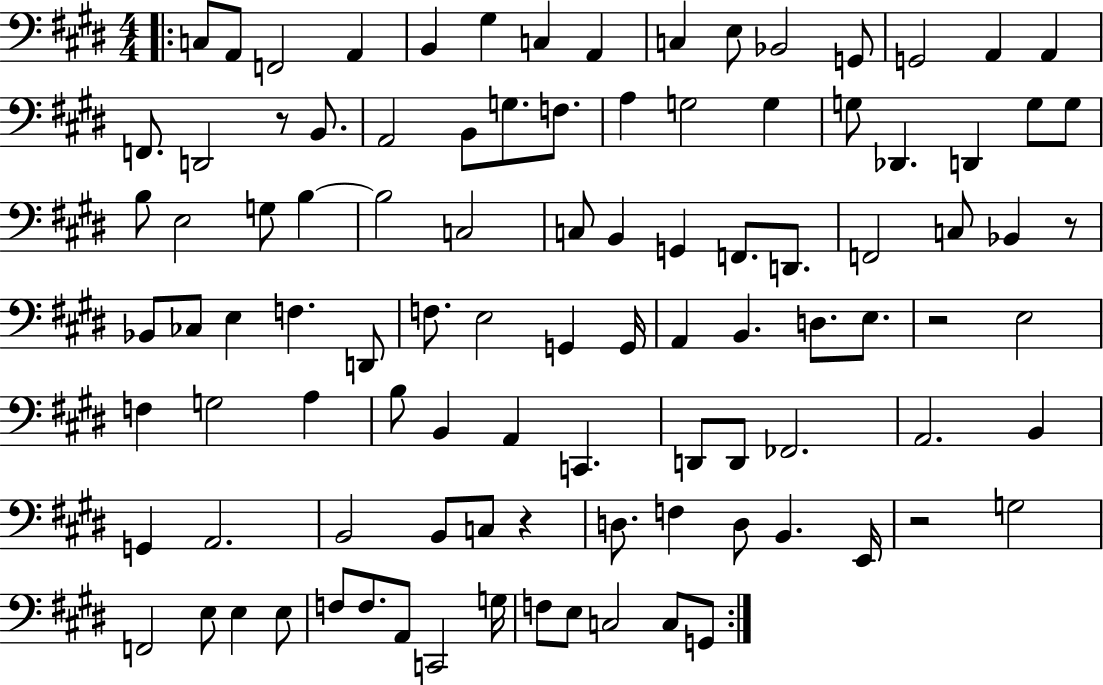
{
  \clef bass
  \numericTimeSignature
  \time 4/4
  \key e \major
  \repeat volta 2 { \bar ".|:" c8 a,8 f,2 a,4 | b,4 gis4 c4 a,4 | c4 e8 bes,2 g,8 | g,2 a,4 a,4 | \break f,8. d,2 r8 b,8. | a,2 b,8 g8. f8. | a4 g2 g4 | g8 des,4. d,4 g8 g8 | \break b8 e2 g8 b4~ | b2 c2 | c8 b,4 g,4 f,8. d,8. | f,2 c8 bes,4 r8 | \break bes,8 ces8 e4 f4. d,8 | f8. e2 g,4 g,16 | a,4 b,4. d8. e8. | r2 e2 | \break f4 g2 a4 | b8 b,4 a,4 c,4. | d,8 d,8 fes,2. | a,2. b,4 | \break g,4 a,2. | b,2 b,8 c8 r4 | d8. f4 d8 b,4. e,16 | r2 g2 | \break f,2 e8 e4 e8 | f8 f8. a,8 c,2 g16 | f8 e8 c2 c8 g,8 | }
}